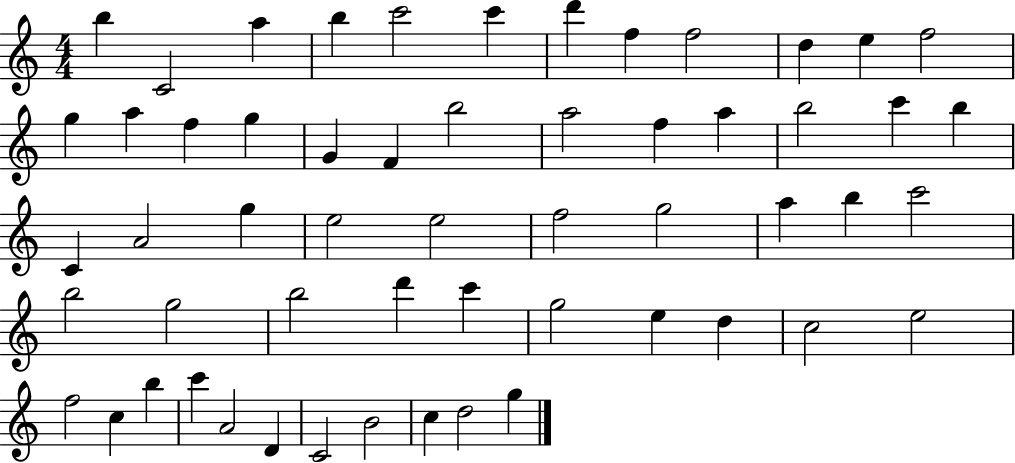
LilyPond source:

{
  \clef treble
  \numericTimeSignature
  \time 4/4
  \key c \major
  b''4 c'2 a''4 | b''4 c'''2 c'''4 | d'''4 f''4 f''2 | d''4 e''4 f''2 | \break g''4 a''4 f''4 g''4 | g'4 f'4 b''2 | a''2 f''4 a''4 | b''2 c'''4 b''4 | \break c'4 a'2 g''4 | e''2 e''2 | f''2 g''2 | a''4 b''4 c'''2 | \break b''2 g''2 | b''2 d'''4 c'''4 | g''2 e''4 d''4 | c''2 e''2 | \break f''2 c''4 b''4 | c'''4 a'2 d'4 | c'2 b'2 | c''4 d''2 g''4 | \break \bar "|."
}